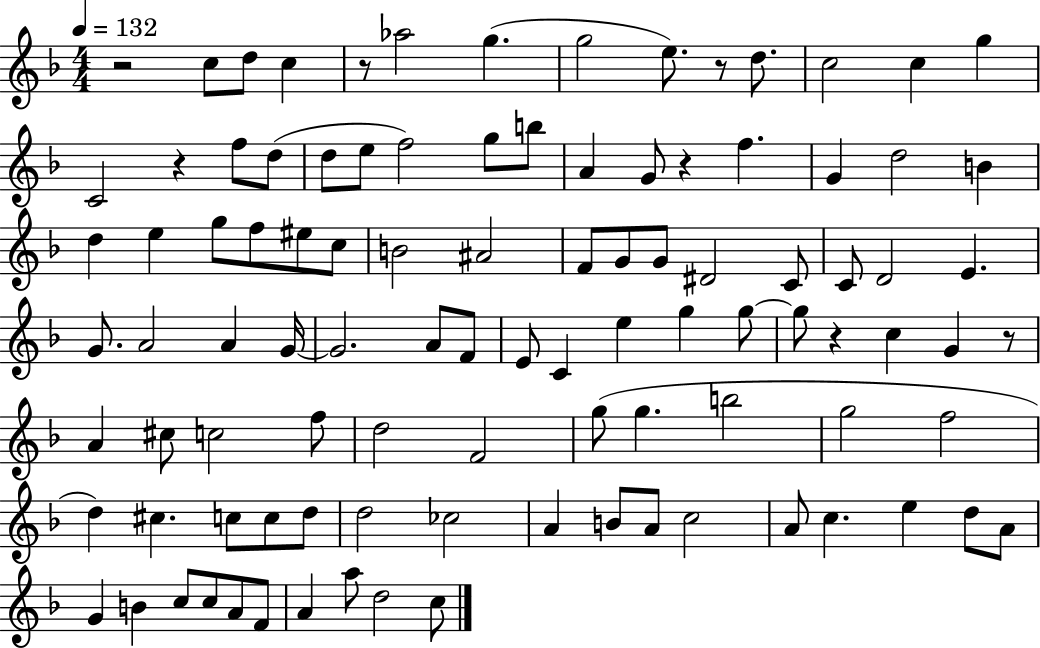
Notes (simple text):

R/h C5/e D5/e C5/q R/e Ab5/h G5/q. G5/h E5/e. R/e D5/e. C5/h C5/q G5/q C4/h R/q F5/e D5/e D5/e E5/e F5/h G5/e B5/e A4/q G4/e R/q F5/q. G4/q D5/h B4/q D5/q E5/q G5/e F5/e E#5/e C5/e B4/h A#4/h F4/e G4/e G4/e D#4/h C4/e C4/e D4/h E4/q. G4/e. A4/h A4/q G4/s G4/h. A4/e F4/e E4/e C4/q E5/q G5/q G5/e G5/e R/q C5/q G4/q R/e A4/q C#5/e C5/h F5/e D5/h F4/h G5/e G5/q. B5/h G5/h F5/h D5/q C#5/q. C5/e C5/e D5/e D5/h Cb5/h A4/q B4/e A4/e C5/h A4/e C5/q. E5/q D5/e A4/e G4/q B4/q C5/e C5/e A4/e F4/e A4/q A5/e D5/h C5/e